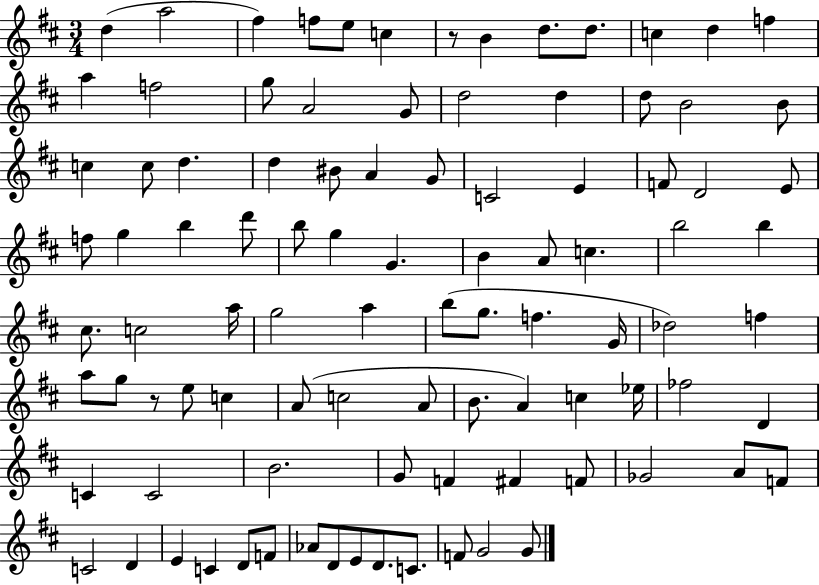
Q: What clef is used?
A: treble